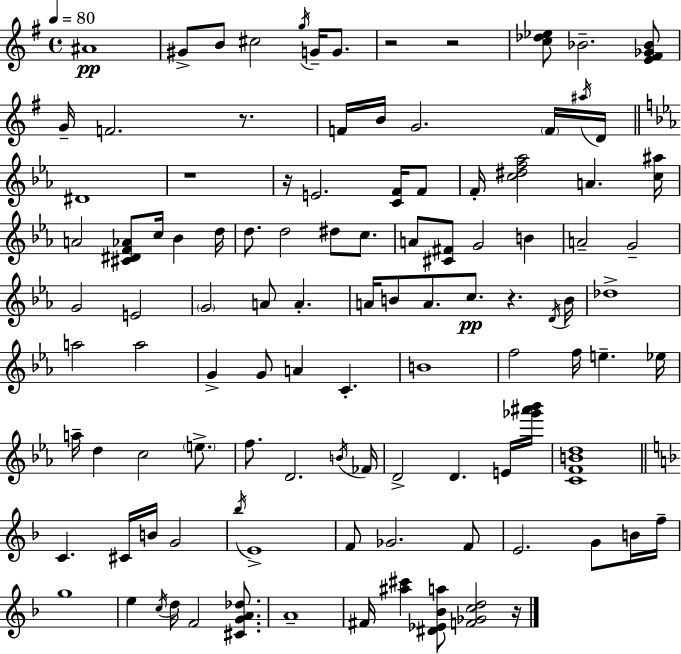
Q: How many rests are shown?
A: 7